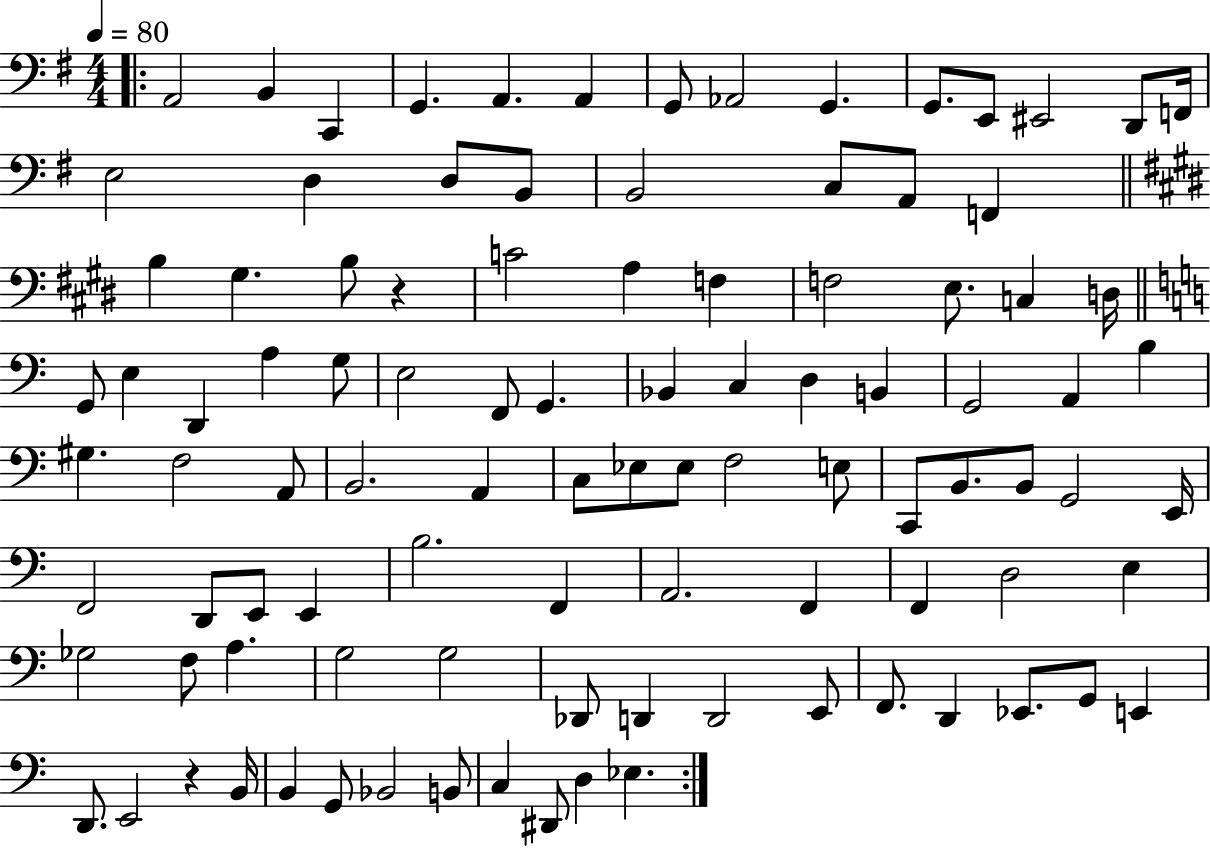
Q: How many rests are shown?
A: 2